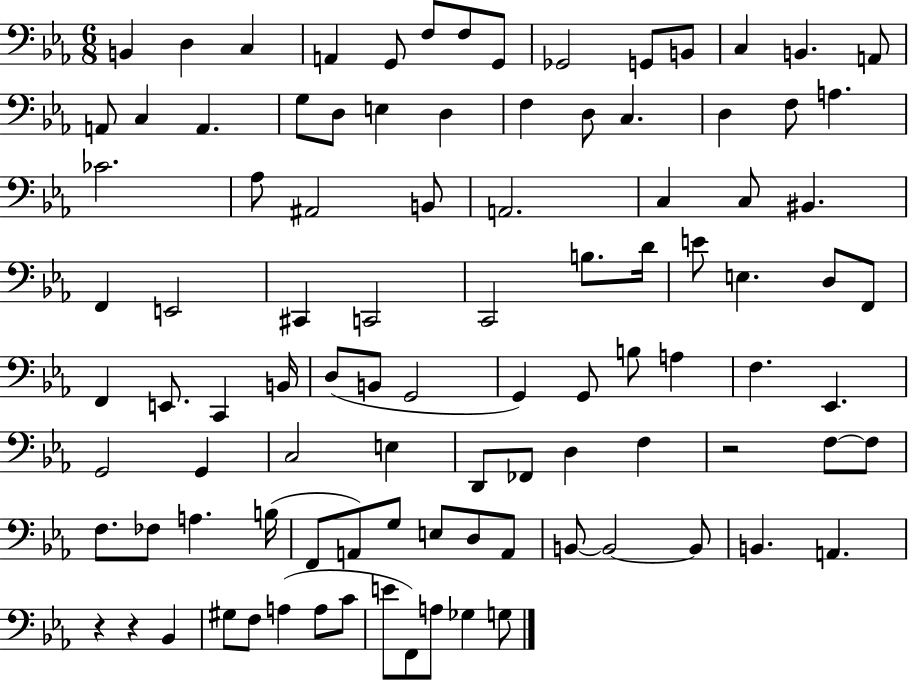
B2/q D3/q C3/q A2/q G2/e F3/e F3/e G2/e Gb2/h G2/e B2/e C3/q B2/q. A2/e A2/e C3/q A2/q. G3/e D3/e E3/q D3/q F3/q D3/e C3/q. D3/q F3/e A3/q. Cb4/h. Ab3/e A#2/h B2/e A2/h. C3/q C3/e B#2/q. F2/q E2/h C#2/q C2/h C2/h B3/e. D4/s E4/e E3/q. D3/e F2/e F2/q E2/e. C2/q B2/s D3/e B2/e G2/h G2/q G2/e B3/e A3/q F3/q. Eb2/q. G2/h G2/q C3/h E3/q D2/e Fb2/e D3/q F3/q R/h F3/e F3/e F3/e. Fb3/e A3/q. B3/s F2/e A2/e G3/e E3/e D3/e A2/e B2/e B2/h B2/e B2/q. A2/q. R/q R/q Bb2/q G#3/e F3/e A3/q A3/e C4/e E4/e F2/e A3/e Gb3/q G3/e